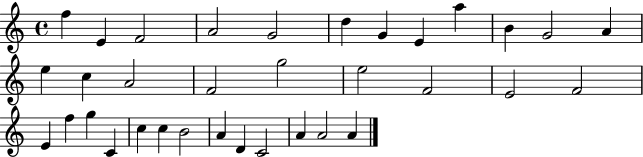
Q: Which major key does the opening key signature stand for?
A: C major